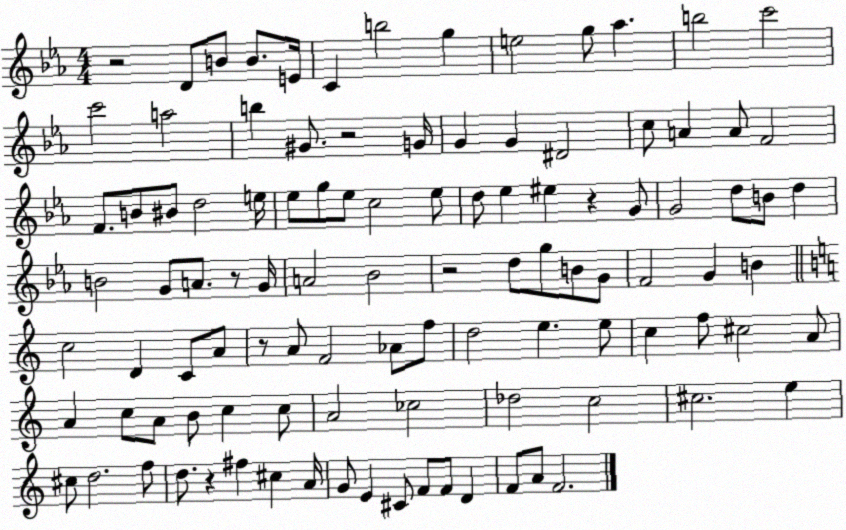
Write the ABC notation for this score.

X:1
T:
M:4/4
L:1/8
K:Eb
z4 D =B =B3/2 =E/2 | C2 =b4 g2 | =e4 g a3 | =b4 c'4 |
c'4 =a4 | =b2 ^G3/2 z4 =G/2 | G2 G2 ^D4 | c =A2 =A F4 |
F3/2 =B ^B d4 =e/2 | e g e c4 e | d e2 ^e2 z2 G | G4 d =B d2 |
=B4 G =A3/2 z G/2 | =A4 B4 | z4 d g =B G | F4 G2 =B2 ||
K:C
c4 D2 C A | z A F4 _A f | d4 e3 e | c2 f ^c4 A |
A2 c A B c2 c | A4 _c4 | _d4 c4 | ^c6 e2 |
^c d6 f | d3/2 z2 ^f2 ^c2 A/2 | G E2 ^C F F D2 | F A F6 |]